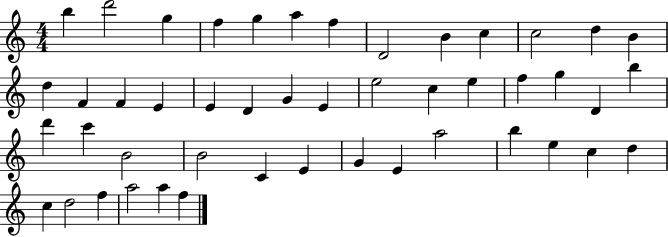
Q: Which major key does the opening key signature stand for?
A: C major